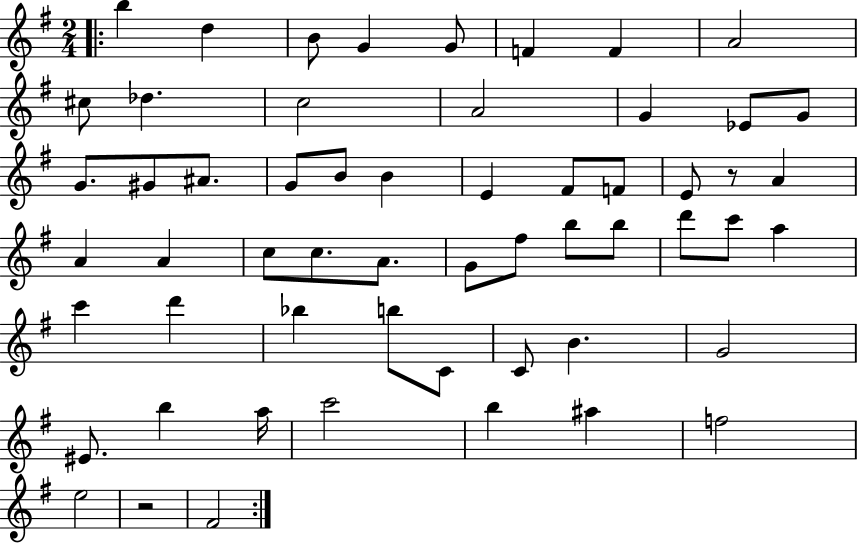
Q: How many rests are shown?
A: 2